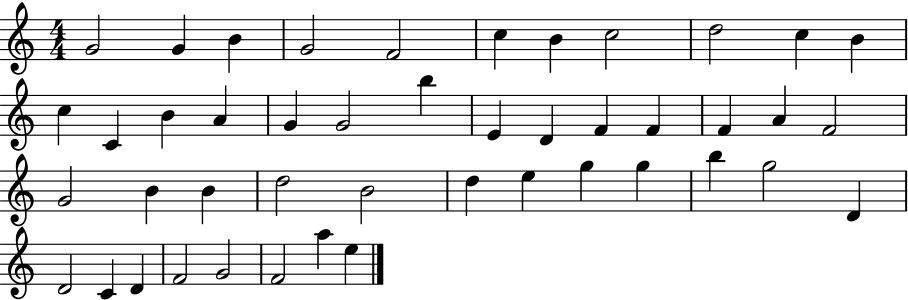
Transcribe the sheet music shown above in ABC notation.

X:1
T:
M:4/4
L:1/8
K:C
G4 G2 B2 | G4 F4 | c2 B2 c4 | d4 c2 B2 |
c2 C2 B2 A2 | G2 G4 b2 | E2 D2 F2 F2 | F2 A2 F4 |
G4 B2 B2 | d4 B4 | d2 e2 g2 g2 | b2 g4 D2 |
D4 C2 D2 | F4 G4 | F4 a2 e2 |]